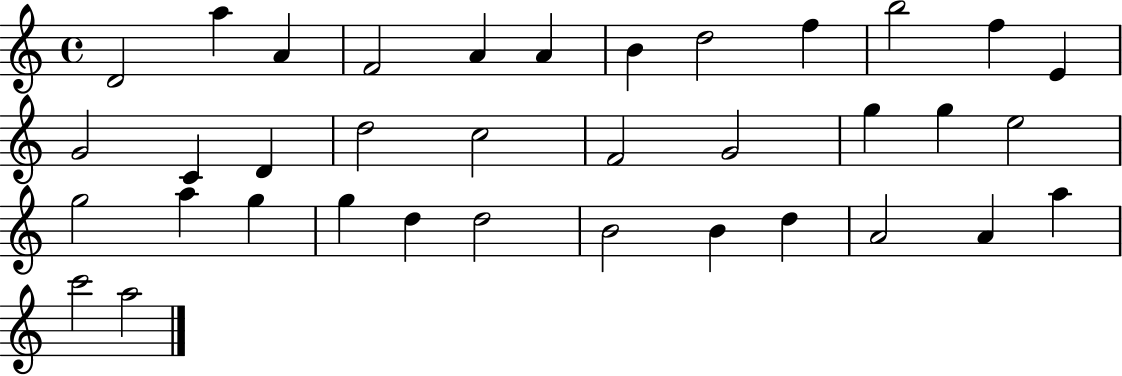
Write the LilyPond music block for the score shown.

{
  \clef treble
  \time 4/4
  \defaultTimeSignature
  \key c \major
  d'2 a''4 a'4 | f'2 a'4 a'4 | b'4 d''2 f''4 | b''2 f''4 e'4 | \break g'2 c'4 d'4 | d''2 c''2 | f'2 g'2 | g''4 g''4 e''2 | \break g''2 a''4 g''4 | g''4 d''4 d''2 | b'2 b'4 d''4 | a'2 a'4 a''4 | \break c'''2 a''2 | \bar "|."
}